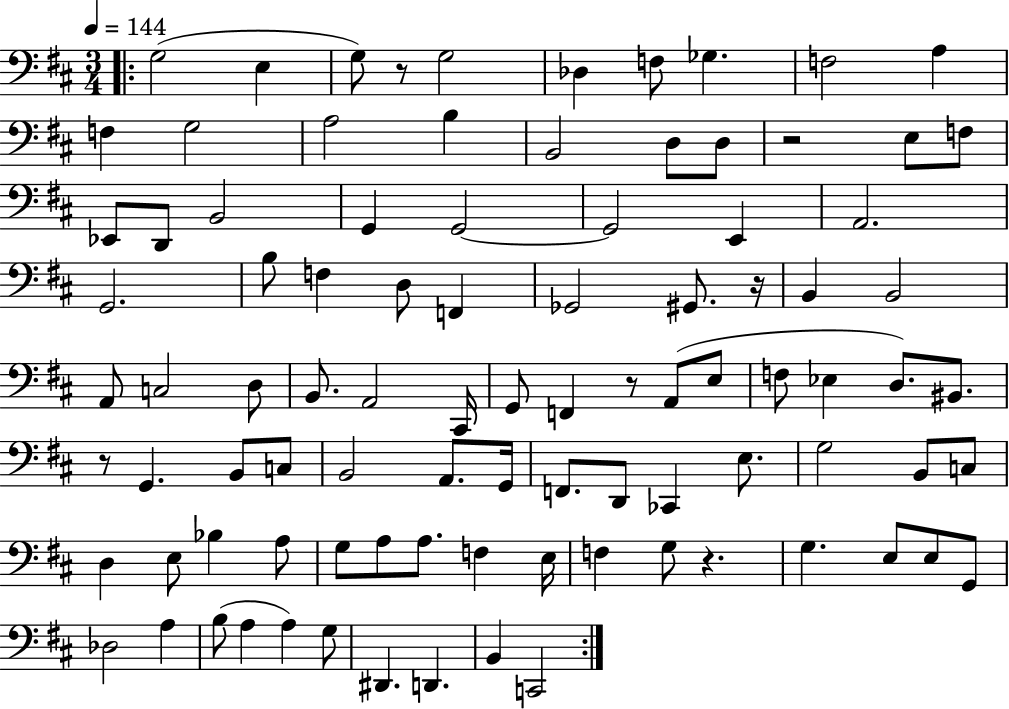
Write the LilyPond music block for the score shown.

{
  \clef bass
  \numericTimeSignature
  \time 3/4
  \key d \major
  \tempo 4 = 144
  \repeat volta 2 { \bar ".|:" g2( e4 | g8) r8 g2 | des4 f8 ges4. | f2 a4 | \break f4 g2 | a2 b4 | b,2 d8 d8 | r2 e8 f8 | \break ees,8 d,8 b,2 | g,4 g,2~ | g,2 e,4 | a,2. | \break g,2. | b8 f4 d8 f,4 | ges,2 gis,8. r16 | b,4 b,2 | \break a,8 c2 d8 | b,8. a,2 cis,16 | g,8 f,4 r8 a,8( e8 | f8 ees4 d8.) bis,8. | \break r8 g,4. b,8 c8 | b,2 a,8. g,16 | f,8. d,8 ces,4 e8. | g2 b,8 c8 | \break d4 e8 bes4 a8 | g8 a8 a8. f4 e16 | f4 g8 r4. | g4. e8 e8 g,8 | \break des2 a4 | b8( a4 a4) g8 | dis,4. d,4. | b,4 c,2 | \break }
}